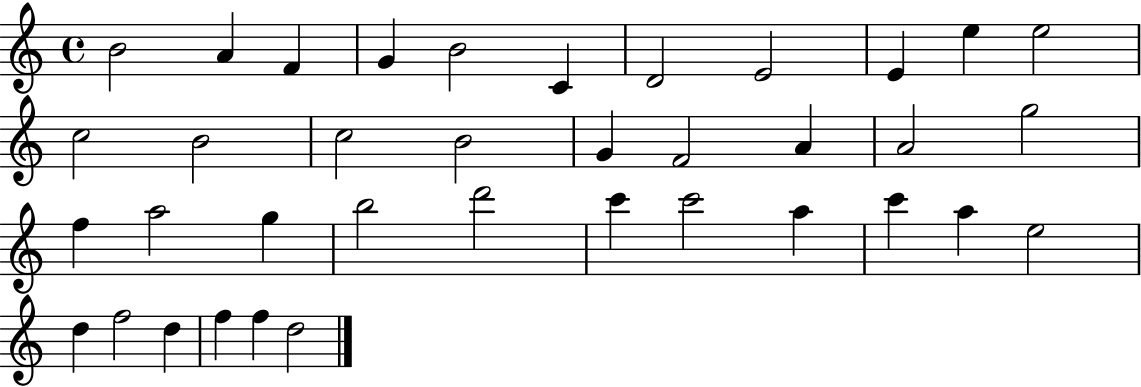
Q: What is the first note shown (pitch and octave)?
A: B4